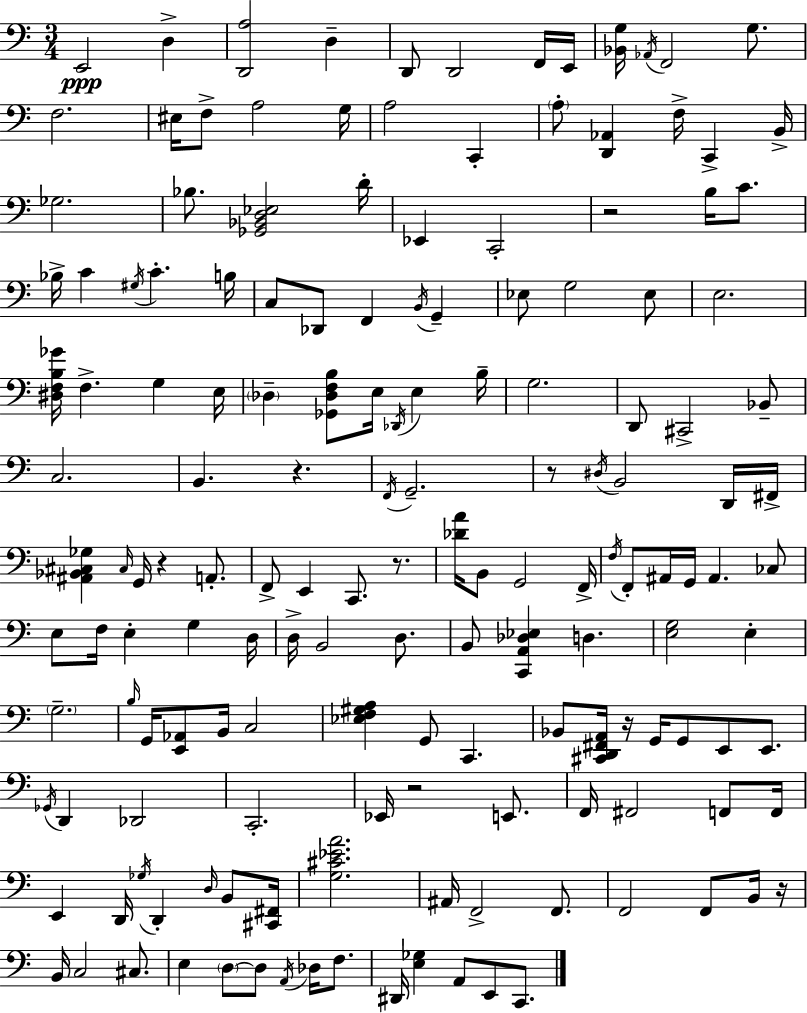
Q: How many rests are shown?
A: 8